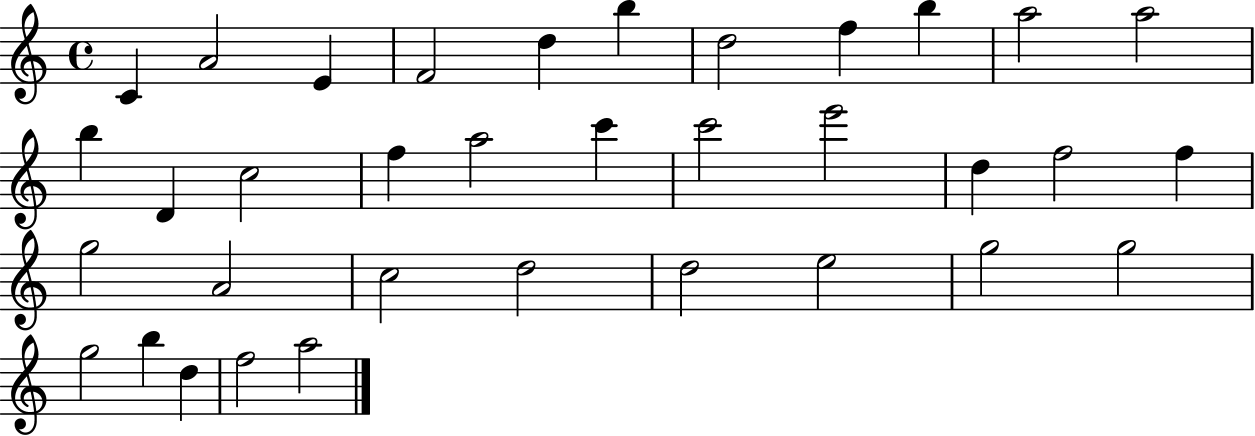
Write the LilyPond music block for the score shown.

{
  \clef treble
  \time 4/4
  \defaultTimeSignature
  \key c \major
  c'4 a'2 e'4 | f'2 d''4 b''4 | d''2 f''4 b''4 | a''2 a''2 | \break b''4 d'4 c''2 | f''4 a''2 c'''4 | c'''2 e'''2 | d''4 f''2 f''4 | \break g''2 a'2 | c''2 d''2 | d''2 e''2 | g''2 g''2 | \break g''2 b''4 d''4 | f''2 a''2 | \bar "|."
}